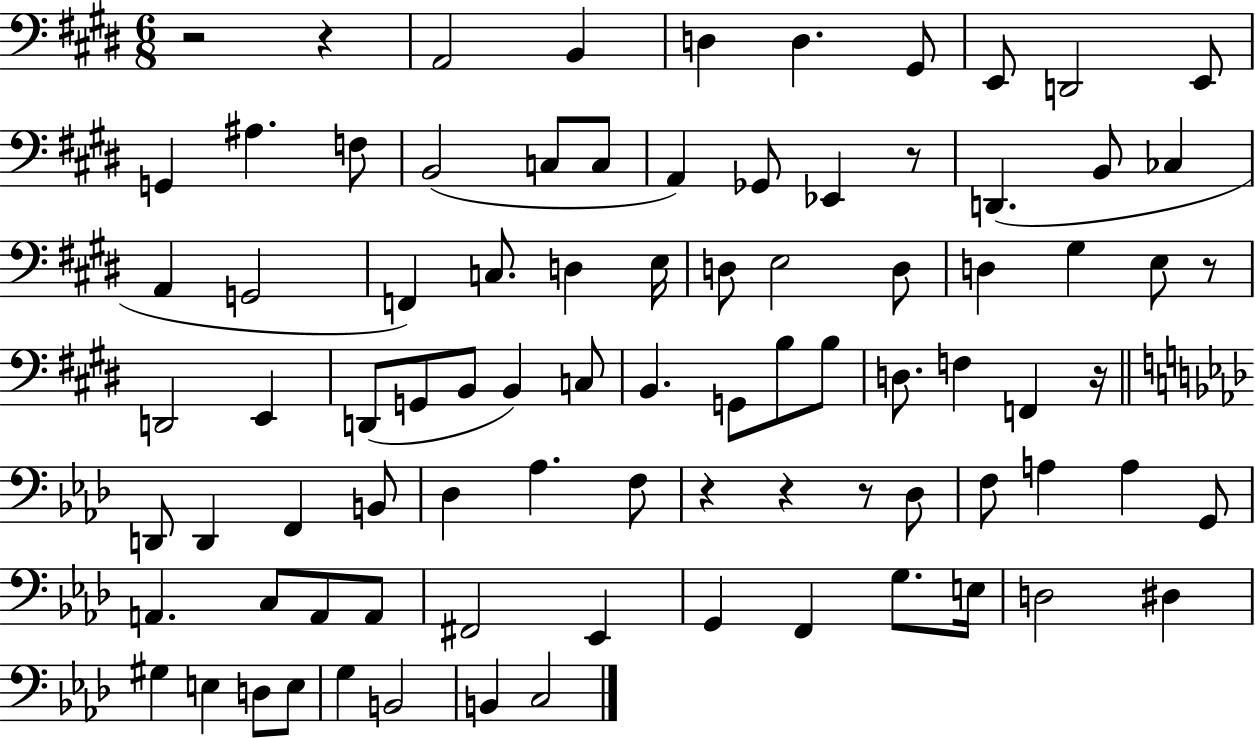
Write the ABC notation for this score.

X:1
T:
M:6/8
L:1/8
K:E clef=bass
z4 z2 | A,,4 B,,2 | =D,2 =D,3 G,, | E,, =D,,4 E,, |
=G,,2 ^A,3 =F, | (B,,4 =C, =C, | A,,2) _G,, _E,,2 z | (=D,,3 B,, _C,2 |
A,,2 =G,,4 | =F,,2) =C,3/2 =D,2 E,/2 | =D, E,4 =D, | =D,2 G,2 E, z |
=D,,4 E,,2 | (=D,, =G,, B,, B,,2) =C, | B,,3 =G,, B, B, | =D,3/2 =F,2 =F,,2 z/2 ||
K:Ab clef=bass
=D,, =D,,2 F,,2 =B,, | D,2 A,3 F, | z2 z2 z D, | F, =A,2 =A,2 G,, |
=A,,3 C, =A,, =A,, | ^F,,4 E,,2 | G,,2 F,,2 G,3/2 =E,/2 | =D,4 ^D,2 |
^G,2 =E,2 =D, =E, | G,2 =B,,4 | =B,,2 C,4 |]